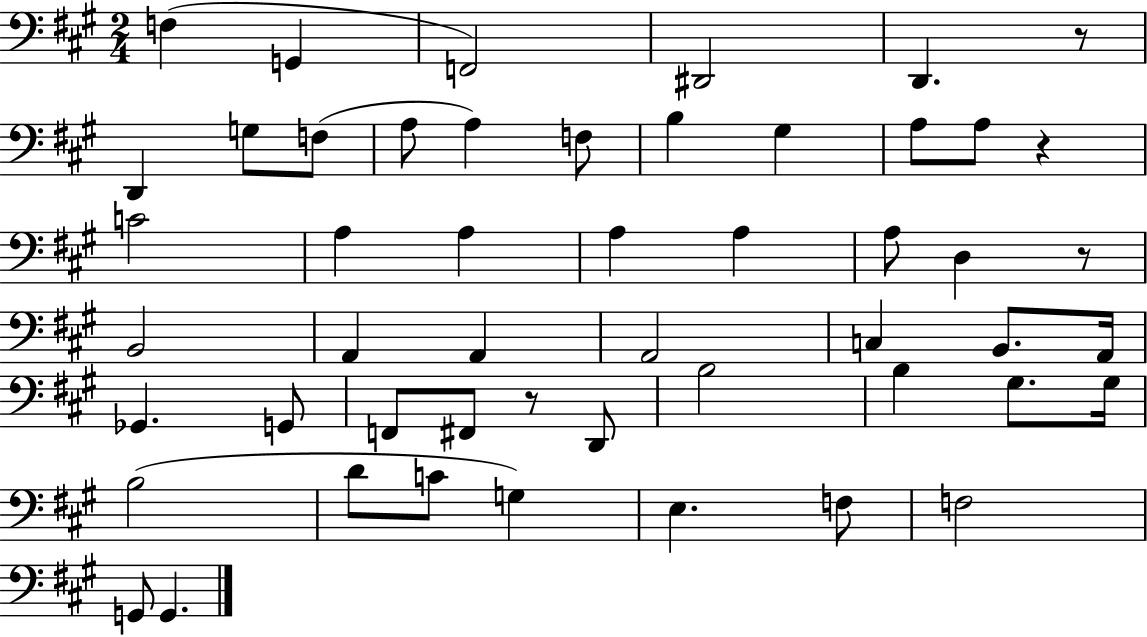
X:1
T:
M:2/4
L:1/8
K:A clef=bass
(=F,2 =G,,2 | =F,,4) | ^D,,4 | D,,3 z |
D,,2 =G, (=F, | A, A,2) =F, | B,2 G,2 | A, A, z2 |
=C4 | A,2 A,2 | A,2 A,2 | A, D,2 z |
B,,4 | A,,2 A,,2 | A,,4 | =C,2 B,,3/2 A,,/2 |
_G,,3 =G,, | =F,, ^F,, z D,, | B,4 | B,2 G,3/2 G,/2 |
(B,4 | D =C =G,2) | E,3 =F, | =F,4 |
=G,, =G,,3 |]